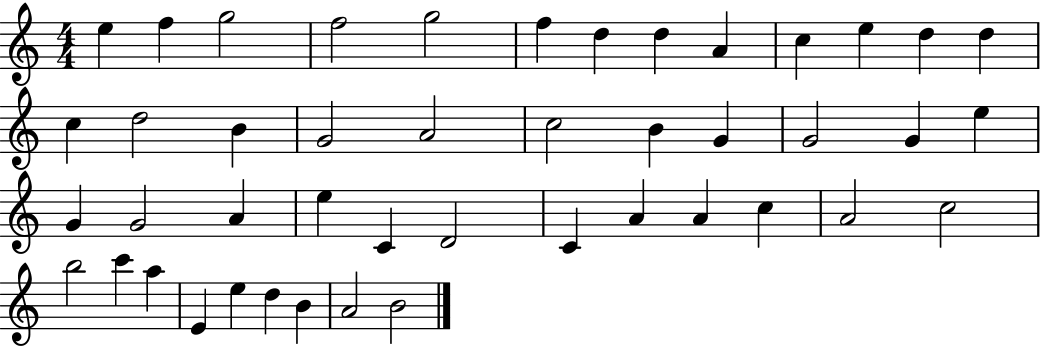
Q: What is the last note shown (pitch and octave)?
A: B4